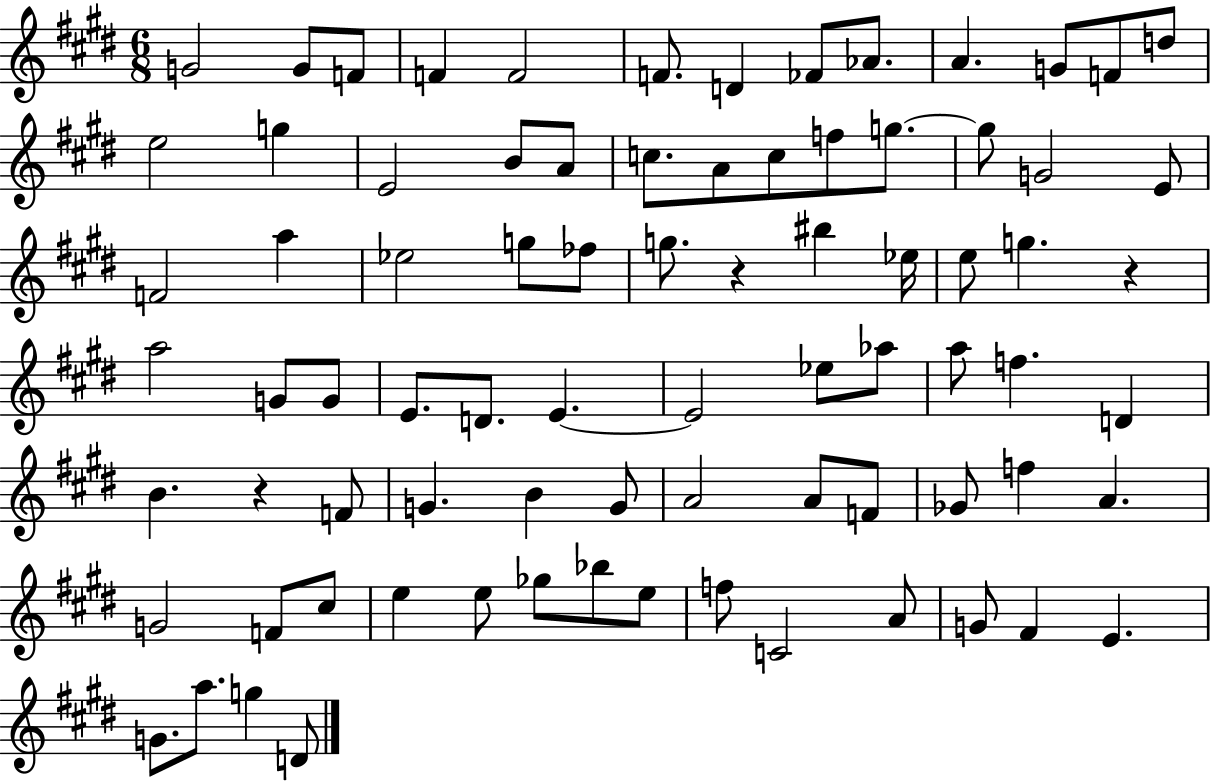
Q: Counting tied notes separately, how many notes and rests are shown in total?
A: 80